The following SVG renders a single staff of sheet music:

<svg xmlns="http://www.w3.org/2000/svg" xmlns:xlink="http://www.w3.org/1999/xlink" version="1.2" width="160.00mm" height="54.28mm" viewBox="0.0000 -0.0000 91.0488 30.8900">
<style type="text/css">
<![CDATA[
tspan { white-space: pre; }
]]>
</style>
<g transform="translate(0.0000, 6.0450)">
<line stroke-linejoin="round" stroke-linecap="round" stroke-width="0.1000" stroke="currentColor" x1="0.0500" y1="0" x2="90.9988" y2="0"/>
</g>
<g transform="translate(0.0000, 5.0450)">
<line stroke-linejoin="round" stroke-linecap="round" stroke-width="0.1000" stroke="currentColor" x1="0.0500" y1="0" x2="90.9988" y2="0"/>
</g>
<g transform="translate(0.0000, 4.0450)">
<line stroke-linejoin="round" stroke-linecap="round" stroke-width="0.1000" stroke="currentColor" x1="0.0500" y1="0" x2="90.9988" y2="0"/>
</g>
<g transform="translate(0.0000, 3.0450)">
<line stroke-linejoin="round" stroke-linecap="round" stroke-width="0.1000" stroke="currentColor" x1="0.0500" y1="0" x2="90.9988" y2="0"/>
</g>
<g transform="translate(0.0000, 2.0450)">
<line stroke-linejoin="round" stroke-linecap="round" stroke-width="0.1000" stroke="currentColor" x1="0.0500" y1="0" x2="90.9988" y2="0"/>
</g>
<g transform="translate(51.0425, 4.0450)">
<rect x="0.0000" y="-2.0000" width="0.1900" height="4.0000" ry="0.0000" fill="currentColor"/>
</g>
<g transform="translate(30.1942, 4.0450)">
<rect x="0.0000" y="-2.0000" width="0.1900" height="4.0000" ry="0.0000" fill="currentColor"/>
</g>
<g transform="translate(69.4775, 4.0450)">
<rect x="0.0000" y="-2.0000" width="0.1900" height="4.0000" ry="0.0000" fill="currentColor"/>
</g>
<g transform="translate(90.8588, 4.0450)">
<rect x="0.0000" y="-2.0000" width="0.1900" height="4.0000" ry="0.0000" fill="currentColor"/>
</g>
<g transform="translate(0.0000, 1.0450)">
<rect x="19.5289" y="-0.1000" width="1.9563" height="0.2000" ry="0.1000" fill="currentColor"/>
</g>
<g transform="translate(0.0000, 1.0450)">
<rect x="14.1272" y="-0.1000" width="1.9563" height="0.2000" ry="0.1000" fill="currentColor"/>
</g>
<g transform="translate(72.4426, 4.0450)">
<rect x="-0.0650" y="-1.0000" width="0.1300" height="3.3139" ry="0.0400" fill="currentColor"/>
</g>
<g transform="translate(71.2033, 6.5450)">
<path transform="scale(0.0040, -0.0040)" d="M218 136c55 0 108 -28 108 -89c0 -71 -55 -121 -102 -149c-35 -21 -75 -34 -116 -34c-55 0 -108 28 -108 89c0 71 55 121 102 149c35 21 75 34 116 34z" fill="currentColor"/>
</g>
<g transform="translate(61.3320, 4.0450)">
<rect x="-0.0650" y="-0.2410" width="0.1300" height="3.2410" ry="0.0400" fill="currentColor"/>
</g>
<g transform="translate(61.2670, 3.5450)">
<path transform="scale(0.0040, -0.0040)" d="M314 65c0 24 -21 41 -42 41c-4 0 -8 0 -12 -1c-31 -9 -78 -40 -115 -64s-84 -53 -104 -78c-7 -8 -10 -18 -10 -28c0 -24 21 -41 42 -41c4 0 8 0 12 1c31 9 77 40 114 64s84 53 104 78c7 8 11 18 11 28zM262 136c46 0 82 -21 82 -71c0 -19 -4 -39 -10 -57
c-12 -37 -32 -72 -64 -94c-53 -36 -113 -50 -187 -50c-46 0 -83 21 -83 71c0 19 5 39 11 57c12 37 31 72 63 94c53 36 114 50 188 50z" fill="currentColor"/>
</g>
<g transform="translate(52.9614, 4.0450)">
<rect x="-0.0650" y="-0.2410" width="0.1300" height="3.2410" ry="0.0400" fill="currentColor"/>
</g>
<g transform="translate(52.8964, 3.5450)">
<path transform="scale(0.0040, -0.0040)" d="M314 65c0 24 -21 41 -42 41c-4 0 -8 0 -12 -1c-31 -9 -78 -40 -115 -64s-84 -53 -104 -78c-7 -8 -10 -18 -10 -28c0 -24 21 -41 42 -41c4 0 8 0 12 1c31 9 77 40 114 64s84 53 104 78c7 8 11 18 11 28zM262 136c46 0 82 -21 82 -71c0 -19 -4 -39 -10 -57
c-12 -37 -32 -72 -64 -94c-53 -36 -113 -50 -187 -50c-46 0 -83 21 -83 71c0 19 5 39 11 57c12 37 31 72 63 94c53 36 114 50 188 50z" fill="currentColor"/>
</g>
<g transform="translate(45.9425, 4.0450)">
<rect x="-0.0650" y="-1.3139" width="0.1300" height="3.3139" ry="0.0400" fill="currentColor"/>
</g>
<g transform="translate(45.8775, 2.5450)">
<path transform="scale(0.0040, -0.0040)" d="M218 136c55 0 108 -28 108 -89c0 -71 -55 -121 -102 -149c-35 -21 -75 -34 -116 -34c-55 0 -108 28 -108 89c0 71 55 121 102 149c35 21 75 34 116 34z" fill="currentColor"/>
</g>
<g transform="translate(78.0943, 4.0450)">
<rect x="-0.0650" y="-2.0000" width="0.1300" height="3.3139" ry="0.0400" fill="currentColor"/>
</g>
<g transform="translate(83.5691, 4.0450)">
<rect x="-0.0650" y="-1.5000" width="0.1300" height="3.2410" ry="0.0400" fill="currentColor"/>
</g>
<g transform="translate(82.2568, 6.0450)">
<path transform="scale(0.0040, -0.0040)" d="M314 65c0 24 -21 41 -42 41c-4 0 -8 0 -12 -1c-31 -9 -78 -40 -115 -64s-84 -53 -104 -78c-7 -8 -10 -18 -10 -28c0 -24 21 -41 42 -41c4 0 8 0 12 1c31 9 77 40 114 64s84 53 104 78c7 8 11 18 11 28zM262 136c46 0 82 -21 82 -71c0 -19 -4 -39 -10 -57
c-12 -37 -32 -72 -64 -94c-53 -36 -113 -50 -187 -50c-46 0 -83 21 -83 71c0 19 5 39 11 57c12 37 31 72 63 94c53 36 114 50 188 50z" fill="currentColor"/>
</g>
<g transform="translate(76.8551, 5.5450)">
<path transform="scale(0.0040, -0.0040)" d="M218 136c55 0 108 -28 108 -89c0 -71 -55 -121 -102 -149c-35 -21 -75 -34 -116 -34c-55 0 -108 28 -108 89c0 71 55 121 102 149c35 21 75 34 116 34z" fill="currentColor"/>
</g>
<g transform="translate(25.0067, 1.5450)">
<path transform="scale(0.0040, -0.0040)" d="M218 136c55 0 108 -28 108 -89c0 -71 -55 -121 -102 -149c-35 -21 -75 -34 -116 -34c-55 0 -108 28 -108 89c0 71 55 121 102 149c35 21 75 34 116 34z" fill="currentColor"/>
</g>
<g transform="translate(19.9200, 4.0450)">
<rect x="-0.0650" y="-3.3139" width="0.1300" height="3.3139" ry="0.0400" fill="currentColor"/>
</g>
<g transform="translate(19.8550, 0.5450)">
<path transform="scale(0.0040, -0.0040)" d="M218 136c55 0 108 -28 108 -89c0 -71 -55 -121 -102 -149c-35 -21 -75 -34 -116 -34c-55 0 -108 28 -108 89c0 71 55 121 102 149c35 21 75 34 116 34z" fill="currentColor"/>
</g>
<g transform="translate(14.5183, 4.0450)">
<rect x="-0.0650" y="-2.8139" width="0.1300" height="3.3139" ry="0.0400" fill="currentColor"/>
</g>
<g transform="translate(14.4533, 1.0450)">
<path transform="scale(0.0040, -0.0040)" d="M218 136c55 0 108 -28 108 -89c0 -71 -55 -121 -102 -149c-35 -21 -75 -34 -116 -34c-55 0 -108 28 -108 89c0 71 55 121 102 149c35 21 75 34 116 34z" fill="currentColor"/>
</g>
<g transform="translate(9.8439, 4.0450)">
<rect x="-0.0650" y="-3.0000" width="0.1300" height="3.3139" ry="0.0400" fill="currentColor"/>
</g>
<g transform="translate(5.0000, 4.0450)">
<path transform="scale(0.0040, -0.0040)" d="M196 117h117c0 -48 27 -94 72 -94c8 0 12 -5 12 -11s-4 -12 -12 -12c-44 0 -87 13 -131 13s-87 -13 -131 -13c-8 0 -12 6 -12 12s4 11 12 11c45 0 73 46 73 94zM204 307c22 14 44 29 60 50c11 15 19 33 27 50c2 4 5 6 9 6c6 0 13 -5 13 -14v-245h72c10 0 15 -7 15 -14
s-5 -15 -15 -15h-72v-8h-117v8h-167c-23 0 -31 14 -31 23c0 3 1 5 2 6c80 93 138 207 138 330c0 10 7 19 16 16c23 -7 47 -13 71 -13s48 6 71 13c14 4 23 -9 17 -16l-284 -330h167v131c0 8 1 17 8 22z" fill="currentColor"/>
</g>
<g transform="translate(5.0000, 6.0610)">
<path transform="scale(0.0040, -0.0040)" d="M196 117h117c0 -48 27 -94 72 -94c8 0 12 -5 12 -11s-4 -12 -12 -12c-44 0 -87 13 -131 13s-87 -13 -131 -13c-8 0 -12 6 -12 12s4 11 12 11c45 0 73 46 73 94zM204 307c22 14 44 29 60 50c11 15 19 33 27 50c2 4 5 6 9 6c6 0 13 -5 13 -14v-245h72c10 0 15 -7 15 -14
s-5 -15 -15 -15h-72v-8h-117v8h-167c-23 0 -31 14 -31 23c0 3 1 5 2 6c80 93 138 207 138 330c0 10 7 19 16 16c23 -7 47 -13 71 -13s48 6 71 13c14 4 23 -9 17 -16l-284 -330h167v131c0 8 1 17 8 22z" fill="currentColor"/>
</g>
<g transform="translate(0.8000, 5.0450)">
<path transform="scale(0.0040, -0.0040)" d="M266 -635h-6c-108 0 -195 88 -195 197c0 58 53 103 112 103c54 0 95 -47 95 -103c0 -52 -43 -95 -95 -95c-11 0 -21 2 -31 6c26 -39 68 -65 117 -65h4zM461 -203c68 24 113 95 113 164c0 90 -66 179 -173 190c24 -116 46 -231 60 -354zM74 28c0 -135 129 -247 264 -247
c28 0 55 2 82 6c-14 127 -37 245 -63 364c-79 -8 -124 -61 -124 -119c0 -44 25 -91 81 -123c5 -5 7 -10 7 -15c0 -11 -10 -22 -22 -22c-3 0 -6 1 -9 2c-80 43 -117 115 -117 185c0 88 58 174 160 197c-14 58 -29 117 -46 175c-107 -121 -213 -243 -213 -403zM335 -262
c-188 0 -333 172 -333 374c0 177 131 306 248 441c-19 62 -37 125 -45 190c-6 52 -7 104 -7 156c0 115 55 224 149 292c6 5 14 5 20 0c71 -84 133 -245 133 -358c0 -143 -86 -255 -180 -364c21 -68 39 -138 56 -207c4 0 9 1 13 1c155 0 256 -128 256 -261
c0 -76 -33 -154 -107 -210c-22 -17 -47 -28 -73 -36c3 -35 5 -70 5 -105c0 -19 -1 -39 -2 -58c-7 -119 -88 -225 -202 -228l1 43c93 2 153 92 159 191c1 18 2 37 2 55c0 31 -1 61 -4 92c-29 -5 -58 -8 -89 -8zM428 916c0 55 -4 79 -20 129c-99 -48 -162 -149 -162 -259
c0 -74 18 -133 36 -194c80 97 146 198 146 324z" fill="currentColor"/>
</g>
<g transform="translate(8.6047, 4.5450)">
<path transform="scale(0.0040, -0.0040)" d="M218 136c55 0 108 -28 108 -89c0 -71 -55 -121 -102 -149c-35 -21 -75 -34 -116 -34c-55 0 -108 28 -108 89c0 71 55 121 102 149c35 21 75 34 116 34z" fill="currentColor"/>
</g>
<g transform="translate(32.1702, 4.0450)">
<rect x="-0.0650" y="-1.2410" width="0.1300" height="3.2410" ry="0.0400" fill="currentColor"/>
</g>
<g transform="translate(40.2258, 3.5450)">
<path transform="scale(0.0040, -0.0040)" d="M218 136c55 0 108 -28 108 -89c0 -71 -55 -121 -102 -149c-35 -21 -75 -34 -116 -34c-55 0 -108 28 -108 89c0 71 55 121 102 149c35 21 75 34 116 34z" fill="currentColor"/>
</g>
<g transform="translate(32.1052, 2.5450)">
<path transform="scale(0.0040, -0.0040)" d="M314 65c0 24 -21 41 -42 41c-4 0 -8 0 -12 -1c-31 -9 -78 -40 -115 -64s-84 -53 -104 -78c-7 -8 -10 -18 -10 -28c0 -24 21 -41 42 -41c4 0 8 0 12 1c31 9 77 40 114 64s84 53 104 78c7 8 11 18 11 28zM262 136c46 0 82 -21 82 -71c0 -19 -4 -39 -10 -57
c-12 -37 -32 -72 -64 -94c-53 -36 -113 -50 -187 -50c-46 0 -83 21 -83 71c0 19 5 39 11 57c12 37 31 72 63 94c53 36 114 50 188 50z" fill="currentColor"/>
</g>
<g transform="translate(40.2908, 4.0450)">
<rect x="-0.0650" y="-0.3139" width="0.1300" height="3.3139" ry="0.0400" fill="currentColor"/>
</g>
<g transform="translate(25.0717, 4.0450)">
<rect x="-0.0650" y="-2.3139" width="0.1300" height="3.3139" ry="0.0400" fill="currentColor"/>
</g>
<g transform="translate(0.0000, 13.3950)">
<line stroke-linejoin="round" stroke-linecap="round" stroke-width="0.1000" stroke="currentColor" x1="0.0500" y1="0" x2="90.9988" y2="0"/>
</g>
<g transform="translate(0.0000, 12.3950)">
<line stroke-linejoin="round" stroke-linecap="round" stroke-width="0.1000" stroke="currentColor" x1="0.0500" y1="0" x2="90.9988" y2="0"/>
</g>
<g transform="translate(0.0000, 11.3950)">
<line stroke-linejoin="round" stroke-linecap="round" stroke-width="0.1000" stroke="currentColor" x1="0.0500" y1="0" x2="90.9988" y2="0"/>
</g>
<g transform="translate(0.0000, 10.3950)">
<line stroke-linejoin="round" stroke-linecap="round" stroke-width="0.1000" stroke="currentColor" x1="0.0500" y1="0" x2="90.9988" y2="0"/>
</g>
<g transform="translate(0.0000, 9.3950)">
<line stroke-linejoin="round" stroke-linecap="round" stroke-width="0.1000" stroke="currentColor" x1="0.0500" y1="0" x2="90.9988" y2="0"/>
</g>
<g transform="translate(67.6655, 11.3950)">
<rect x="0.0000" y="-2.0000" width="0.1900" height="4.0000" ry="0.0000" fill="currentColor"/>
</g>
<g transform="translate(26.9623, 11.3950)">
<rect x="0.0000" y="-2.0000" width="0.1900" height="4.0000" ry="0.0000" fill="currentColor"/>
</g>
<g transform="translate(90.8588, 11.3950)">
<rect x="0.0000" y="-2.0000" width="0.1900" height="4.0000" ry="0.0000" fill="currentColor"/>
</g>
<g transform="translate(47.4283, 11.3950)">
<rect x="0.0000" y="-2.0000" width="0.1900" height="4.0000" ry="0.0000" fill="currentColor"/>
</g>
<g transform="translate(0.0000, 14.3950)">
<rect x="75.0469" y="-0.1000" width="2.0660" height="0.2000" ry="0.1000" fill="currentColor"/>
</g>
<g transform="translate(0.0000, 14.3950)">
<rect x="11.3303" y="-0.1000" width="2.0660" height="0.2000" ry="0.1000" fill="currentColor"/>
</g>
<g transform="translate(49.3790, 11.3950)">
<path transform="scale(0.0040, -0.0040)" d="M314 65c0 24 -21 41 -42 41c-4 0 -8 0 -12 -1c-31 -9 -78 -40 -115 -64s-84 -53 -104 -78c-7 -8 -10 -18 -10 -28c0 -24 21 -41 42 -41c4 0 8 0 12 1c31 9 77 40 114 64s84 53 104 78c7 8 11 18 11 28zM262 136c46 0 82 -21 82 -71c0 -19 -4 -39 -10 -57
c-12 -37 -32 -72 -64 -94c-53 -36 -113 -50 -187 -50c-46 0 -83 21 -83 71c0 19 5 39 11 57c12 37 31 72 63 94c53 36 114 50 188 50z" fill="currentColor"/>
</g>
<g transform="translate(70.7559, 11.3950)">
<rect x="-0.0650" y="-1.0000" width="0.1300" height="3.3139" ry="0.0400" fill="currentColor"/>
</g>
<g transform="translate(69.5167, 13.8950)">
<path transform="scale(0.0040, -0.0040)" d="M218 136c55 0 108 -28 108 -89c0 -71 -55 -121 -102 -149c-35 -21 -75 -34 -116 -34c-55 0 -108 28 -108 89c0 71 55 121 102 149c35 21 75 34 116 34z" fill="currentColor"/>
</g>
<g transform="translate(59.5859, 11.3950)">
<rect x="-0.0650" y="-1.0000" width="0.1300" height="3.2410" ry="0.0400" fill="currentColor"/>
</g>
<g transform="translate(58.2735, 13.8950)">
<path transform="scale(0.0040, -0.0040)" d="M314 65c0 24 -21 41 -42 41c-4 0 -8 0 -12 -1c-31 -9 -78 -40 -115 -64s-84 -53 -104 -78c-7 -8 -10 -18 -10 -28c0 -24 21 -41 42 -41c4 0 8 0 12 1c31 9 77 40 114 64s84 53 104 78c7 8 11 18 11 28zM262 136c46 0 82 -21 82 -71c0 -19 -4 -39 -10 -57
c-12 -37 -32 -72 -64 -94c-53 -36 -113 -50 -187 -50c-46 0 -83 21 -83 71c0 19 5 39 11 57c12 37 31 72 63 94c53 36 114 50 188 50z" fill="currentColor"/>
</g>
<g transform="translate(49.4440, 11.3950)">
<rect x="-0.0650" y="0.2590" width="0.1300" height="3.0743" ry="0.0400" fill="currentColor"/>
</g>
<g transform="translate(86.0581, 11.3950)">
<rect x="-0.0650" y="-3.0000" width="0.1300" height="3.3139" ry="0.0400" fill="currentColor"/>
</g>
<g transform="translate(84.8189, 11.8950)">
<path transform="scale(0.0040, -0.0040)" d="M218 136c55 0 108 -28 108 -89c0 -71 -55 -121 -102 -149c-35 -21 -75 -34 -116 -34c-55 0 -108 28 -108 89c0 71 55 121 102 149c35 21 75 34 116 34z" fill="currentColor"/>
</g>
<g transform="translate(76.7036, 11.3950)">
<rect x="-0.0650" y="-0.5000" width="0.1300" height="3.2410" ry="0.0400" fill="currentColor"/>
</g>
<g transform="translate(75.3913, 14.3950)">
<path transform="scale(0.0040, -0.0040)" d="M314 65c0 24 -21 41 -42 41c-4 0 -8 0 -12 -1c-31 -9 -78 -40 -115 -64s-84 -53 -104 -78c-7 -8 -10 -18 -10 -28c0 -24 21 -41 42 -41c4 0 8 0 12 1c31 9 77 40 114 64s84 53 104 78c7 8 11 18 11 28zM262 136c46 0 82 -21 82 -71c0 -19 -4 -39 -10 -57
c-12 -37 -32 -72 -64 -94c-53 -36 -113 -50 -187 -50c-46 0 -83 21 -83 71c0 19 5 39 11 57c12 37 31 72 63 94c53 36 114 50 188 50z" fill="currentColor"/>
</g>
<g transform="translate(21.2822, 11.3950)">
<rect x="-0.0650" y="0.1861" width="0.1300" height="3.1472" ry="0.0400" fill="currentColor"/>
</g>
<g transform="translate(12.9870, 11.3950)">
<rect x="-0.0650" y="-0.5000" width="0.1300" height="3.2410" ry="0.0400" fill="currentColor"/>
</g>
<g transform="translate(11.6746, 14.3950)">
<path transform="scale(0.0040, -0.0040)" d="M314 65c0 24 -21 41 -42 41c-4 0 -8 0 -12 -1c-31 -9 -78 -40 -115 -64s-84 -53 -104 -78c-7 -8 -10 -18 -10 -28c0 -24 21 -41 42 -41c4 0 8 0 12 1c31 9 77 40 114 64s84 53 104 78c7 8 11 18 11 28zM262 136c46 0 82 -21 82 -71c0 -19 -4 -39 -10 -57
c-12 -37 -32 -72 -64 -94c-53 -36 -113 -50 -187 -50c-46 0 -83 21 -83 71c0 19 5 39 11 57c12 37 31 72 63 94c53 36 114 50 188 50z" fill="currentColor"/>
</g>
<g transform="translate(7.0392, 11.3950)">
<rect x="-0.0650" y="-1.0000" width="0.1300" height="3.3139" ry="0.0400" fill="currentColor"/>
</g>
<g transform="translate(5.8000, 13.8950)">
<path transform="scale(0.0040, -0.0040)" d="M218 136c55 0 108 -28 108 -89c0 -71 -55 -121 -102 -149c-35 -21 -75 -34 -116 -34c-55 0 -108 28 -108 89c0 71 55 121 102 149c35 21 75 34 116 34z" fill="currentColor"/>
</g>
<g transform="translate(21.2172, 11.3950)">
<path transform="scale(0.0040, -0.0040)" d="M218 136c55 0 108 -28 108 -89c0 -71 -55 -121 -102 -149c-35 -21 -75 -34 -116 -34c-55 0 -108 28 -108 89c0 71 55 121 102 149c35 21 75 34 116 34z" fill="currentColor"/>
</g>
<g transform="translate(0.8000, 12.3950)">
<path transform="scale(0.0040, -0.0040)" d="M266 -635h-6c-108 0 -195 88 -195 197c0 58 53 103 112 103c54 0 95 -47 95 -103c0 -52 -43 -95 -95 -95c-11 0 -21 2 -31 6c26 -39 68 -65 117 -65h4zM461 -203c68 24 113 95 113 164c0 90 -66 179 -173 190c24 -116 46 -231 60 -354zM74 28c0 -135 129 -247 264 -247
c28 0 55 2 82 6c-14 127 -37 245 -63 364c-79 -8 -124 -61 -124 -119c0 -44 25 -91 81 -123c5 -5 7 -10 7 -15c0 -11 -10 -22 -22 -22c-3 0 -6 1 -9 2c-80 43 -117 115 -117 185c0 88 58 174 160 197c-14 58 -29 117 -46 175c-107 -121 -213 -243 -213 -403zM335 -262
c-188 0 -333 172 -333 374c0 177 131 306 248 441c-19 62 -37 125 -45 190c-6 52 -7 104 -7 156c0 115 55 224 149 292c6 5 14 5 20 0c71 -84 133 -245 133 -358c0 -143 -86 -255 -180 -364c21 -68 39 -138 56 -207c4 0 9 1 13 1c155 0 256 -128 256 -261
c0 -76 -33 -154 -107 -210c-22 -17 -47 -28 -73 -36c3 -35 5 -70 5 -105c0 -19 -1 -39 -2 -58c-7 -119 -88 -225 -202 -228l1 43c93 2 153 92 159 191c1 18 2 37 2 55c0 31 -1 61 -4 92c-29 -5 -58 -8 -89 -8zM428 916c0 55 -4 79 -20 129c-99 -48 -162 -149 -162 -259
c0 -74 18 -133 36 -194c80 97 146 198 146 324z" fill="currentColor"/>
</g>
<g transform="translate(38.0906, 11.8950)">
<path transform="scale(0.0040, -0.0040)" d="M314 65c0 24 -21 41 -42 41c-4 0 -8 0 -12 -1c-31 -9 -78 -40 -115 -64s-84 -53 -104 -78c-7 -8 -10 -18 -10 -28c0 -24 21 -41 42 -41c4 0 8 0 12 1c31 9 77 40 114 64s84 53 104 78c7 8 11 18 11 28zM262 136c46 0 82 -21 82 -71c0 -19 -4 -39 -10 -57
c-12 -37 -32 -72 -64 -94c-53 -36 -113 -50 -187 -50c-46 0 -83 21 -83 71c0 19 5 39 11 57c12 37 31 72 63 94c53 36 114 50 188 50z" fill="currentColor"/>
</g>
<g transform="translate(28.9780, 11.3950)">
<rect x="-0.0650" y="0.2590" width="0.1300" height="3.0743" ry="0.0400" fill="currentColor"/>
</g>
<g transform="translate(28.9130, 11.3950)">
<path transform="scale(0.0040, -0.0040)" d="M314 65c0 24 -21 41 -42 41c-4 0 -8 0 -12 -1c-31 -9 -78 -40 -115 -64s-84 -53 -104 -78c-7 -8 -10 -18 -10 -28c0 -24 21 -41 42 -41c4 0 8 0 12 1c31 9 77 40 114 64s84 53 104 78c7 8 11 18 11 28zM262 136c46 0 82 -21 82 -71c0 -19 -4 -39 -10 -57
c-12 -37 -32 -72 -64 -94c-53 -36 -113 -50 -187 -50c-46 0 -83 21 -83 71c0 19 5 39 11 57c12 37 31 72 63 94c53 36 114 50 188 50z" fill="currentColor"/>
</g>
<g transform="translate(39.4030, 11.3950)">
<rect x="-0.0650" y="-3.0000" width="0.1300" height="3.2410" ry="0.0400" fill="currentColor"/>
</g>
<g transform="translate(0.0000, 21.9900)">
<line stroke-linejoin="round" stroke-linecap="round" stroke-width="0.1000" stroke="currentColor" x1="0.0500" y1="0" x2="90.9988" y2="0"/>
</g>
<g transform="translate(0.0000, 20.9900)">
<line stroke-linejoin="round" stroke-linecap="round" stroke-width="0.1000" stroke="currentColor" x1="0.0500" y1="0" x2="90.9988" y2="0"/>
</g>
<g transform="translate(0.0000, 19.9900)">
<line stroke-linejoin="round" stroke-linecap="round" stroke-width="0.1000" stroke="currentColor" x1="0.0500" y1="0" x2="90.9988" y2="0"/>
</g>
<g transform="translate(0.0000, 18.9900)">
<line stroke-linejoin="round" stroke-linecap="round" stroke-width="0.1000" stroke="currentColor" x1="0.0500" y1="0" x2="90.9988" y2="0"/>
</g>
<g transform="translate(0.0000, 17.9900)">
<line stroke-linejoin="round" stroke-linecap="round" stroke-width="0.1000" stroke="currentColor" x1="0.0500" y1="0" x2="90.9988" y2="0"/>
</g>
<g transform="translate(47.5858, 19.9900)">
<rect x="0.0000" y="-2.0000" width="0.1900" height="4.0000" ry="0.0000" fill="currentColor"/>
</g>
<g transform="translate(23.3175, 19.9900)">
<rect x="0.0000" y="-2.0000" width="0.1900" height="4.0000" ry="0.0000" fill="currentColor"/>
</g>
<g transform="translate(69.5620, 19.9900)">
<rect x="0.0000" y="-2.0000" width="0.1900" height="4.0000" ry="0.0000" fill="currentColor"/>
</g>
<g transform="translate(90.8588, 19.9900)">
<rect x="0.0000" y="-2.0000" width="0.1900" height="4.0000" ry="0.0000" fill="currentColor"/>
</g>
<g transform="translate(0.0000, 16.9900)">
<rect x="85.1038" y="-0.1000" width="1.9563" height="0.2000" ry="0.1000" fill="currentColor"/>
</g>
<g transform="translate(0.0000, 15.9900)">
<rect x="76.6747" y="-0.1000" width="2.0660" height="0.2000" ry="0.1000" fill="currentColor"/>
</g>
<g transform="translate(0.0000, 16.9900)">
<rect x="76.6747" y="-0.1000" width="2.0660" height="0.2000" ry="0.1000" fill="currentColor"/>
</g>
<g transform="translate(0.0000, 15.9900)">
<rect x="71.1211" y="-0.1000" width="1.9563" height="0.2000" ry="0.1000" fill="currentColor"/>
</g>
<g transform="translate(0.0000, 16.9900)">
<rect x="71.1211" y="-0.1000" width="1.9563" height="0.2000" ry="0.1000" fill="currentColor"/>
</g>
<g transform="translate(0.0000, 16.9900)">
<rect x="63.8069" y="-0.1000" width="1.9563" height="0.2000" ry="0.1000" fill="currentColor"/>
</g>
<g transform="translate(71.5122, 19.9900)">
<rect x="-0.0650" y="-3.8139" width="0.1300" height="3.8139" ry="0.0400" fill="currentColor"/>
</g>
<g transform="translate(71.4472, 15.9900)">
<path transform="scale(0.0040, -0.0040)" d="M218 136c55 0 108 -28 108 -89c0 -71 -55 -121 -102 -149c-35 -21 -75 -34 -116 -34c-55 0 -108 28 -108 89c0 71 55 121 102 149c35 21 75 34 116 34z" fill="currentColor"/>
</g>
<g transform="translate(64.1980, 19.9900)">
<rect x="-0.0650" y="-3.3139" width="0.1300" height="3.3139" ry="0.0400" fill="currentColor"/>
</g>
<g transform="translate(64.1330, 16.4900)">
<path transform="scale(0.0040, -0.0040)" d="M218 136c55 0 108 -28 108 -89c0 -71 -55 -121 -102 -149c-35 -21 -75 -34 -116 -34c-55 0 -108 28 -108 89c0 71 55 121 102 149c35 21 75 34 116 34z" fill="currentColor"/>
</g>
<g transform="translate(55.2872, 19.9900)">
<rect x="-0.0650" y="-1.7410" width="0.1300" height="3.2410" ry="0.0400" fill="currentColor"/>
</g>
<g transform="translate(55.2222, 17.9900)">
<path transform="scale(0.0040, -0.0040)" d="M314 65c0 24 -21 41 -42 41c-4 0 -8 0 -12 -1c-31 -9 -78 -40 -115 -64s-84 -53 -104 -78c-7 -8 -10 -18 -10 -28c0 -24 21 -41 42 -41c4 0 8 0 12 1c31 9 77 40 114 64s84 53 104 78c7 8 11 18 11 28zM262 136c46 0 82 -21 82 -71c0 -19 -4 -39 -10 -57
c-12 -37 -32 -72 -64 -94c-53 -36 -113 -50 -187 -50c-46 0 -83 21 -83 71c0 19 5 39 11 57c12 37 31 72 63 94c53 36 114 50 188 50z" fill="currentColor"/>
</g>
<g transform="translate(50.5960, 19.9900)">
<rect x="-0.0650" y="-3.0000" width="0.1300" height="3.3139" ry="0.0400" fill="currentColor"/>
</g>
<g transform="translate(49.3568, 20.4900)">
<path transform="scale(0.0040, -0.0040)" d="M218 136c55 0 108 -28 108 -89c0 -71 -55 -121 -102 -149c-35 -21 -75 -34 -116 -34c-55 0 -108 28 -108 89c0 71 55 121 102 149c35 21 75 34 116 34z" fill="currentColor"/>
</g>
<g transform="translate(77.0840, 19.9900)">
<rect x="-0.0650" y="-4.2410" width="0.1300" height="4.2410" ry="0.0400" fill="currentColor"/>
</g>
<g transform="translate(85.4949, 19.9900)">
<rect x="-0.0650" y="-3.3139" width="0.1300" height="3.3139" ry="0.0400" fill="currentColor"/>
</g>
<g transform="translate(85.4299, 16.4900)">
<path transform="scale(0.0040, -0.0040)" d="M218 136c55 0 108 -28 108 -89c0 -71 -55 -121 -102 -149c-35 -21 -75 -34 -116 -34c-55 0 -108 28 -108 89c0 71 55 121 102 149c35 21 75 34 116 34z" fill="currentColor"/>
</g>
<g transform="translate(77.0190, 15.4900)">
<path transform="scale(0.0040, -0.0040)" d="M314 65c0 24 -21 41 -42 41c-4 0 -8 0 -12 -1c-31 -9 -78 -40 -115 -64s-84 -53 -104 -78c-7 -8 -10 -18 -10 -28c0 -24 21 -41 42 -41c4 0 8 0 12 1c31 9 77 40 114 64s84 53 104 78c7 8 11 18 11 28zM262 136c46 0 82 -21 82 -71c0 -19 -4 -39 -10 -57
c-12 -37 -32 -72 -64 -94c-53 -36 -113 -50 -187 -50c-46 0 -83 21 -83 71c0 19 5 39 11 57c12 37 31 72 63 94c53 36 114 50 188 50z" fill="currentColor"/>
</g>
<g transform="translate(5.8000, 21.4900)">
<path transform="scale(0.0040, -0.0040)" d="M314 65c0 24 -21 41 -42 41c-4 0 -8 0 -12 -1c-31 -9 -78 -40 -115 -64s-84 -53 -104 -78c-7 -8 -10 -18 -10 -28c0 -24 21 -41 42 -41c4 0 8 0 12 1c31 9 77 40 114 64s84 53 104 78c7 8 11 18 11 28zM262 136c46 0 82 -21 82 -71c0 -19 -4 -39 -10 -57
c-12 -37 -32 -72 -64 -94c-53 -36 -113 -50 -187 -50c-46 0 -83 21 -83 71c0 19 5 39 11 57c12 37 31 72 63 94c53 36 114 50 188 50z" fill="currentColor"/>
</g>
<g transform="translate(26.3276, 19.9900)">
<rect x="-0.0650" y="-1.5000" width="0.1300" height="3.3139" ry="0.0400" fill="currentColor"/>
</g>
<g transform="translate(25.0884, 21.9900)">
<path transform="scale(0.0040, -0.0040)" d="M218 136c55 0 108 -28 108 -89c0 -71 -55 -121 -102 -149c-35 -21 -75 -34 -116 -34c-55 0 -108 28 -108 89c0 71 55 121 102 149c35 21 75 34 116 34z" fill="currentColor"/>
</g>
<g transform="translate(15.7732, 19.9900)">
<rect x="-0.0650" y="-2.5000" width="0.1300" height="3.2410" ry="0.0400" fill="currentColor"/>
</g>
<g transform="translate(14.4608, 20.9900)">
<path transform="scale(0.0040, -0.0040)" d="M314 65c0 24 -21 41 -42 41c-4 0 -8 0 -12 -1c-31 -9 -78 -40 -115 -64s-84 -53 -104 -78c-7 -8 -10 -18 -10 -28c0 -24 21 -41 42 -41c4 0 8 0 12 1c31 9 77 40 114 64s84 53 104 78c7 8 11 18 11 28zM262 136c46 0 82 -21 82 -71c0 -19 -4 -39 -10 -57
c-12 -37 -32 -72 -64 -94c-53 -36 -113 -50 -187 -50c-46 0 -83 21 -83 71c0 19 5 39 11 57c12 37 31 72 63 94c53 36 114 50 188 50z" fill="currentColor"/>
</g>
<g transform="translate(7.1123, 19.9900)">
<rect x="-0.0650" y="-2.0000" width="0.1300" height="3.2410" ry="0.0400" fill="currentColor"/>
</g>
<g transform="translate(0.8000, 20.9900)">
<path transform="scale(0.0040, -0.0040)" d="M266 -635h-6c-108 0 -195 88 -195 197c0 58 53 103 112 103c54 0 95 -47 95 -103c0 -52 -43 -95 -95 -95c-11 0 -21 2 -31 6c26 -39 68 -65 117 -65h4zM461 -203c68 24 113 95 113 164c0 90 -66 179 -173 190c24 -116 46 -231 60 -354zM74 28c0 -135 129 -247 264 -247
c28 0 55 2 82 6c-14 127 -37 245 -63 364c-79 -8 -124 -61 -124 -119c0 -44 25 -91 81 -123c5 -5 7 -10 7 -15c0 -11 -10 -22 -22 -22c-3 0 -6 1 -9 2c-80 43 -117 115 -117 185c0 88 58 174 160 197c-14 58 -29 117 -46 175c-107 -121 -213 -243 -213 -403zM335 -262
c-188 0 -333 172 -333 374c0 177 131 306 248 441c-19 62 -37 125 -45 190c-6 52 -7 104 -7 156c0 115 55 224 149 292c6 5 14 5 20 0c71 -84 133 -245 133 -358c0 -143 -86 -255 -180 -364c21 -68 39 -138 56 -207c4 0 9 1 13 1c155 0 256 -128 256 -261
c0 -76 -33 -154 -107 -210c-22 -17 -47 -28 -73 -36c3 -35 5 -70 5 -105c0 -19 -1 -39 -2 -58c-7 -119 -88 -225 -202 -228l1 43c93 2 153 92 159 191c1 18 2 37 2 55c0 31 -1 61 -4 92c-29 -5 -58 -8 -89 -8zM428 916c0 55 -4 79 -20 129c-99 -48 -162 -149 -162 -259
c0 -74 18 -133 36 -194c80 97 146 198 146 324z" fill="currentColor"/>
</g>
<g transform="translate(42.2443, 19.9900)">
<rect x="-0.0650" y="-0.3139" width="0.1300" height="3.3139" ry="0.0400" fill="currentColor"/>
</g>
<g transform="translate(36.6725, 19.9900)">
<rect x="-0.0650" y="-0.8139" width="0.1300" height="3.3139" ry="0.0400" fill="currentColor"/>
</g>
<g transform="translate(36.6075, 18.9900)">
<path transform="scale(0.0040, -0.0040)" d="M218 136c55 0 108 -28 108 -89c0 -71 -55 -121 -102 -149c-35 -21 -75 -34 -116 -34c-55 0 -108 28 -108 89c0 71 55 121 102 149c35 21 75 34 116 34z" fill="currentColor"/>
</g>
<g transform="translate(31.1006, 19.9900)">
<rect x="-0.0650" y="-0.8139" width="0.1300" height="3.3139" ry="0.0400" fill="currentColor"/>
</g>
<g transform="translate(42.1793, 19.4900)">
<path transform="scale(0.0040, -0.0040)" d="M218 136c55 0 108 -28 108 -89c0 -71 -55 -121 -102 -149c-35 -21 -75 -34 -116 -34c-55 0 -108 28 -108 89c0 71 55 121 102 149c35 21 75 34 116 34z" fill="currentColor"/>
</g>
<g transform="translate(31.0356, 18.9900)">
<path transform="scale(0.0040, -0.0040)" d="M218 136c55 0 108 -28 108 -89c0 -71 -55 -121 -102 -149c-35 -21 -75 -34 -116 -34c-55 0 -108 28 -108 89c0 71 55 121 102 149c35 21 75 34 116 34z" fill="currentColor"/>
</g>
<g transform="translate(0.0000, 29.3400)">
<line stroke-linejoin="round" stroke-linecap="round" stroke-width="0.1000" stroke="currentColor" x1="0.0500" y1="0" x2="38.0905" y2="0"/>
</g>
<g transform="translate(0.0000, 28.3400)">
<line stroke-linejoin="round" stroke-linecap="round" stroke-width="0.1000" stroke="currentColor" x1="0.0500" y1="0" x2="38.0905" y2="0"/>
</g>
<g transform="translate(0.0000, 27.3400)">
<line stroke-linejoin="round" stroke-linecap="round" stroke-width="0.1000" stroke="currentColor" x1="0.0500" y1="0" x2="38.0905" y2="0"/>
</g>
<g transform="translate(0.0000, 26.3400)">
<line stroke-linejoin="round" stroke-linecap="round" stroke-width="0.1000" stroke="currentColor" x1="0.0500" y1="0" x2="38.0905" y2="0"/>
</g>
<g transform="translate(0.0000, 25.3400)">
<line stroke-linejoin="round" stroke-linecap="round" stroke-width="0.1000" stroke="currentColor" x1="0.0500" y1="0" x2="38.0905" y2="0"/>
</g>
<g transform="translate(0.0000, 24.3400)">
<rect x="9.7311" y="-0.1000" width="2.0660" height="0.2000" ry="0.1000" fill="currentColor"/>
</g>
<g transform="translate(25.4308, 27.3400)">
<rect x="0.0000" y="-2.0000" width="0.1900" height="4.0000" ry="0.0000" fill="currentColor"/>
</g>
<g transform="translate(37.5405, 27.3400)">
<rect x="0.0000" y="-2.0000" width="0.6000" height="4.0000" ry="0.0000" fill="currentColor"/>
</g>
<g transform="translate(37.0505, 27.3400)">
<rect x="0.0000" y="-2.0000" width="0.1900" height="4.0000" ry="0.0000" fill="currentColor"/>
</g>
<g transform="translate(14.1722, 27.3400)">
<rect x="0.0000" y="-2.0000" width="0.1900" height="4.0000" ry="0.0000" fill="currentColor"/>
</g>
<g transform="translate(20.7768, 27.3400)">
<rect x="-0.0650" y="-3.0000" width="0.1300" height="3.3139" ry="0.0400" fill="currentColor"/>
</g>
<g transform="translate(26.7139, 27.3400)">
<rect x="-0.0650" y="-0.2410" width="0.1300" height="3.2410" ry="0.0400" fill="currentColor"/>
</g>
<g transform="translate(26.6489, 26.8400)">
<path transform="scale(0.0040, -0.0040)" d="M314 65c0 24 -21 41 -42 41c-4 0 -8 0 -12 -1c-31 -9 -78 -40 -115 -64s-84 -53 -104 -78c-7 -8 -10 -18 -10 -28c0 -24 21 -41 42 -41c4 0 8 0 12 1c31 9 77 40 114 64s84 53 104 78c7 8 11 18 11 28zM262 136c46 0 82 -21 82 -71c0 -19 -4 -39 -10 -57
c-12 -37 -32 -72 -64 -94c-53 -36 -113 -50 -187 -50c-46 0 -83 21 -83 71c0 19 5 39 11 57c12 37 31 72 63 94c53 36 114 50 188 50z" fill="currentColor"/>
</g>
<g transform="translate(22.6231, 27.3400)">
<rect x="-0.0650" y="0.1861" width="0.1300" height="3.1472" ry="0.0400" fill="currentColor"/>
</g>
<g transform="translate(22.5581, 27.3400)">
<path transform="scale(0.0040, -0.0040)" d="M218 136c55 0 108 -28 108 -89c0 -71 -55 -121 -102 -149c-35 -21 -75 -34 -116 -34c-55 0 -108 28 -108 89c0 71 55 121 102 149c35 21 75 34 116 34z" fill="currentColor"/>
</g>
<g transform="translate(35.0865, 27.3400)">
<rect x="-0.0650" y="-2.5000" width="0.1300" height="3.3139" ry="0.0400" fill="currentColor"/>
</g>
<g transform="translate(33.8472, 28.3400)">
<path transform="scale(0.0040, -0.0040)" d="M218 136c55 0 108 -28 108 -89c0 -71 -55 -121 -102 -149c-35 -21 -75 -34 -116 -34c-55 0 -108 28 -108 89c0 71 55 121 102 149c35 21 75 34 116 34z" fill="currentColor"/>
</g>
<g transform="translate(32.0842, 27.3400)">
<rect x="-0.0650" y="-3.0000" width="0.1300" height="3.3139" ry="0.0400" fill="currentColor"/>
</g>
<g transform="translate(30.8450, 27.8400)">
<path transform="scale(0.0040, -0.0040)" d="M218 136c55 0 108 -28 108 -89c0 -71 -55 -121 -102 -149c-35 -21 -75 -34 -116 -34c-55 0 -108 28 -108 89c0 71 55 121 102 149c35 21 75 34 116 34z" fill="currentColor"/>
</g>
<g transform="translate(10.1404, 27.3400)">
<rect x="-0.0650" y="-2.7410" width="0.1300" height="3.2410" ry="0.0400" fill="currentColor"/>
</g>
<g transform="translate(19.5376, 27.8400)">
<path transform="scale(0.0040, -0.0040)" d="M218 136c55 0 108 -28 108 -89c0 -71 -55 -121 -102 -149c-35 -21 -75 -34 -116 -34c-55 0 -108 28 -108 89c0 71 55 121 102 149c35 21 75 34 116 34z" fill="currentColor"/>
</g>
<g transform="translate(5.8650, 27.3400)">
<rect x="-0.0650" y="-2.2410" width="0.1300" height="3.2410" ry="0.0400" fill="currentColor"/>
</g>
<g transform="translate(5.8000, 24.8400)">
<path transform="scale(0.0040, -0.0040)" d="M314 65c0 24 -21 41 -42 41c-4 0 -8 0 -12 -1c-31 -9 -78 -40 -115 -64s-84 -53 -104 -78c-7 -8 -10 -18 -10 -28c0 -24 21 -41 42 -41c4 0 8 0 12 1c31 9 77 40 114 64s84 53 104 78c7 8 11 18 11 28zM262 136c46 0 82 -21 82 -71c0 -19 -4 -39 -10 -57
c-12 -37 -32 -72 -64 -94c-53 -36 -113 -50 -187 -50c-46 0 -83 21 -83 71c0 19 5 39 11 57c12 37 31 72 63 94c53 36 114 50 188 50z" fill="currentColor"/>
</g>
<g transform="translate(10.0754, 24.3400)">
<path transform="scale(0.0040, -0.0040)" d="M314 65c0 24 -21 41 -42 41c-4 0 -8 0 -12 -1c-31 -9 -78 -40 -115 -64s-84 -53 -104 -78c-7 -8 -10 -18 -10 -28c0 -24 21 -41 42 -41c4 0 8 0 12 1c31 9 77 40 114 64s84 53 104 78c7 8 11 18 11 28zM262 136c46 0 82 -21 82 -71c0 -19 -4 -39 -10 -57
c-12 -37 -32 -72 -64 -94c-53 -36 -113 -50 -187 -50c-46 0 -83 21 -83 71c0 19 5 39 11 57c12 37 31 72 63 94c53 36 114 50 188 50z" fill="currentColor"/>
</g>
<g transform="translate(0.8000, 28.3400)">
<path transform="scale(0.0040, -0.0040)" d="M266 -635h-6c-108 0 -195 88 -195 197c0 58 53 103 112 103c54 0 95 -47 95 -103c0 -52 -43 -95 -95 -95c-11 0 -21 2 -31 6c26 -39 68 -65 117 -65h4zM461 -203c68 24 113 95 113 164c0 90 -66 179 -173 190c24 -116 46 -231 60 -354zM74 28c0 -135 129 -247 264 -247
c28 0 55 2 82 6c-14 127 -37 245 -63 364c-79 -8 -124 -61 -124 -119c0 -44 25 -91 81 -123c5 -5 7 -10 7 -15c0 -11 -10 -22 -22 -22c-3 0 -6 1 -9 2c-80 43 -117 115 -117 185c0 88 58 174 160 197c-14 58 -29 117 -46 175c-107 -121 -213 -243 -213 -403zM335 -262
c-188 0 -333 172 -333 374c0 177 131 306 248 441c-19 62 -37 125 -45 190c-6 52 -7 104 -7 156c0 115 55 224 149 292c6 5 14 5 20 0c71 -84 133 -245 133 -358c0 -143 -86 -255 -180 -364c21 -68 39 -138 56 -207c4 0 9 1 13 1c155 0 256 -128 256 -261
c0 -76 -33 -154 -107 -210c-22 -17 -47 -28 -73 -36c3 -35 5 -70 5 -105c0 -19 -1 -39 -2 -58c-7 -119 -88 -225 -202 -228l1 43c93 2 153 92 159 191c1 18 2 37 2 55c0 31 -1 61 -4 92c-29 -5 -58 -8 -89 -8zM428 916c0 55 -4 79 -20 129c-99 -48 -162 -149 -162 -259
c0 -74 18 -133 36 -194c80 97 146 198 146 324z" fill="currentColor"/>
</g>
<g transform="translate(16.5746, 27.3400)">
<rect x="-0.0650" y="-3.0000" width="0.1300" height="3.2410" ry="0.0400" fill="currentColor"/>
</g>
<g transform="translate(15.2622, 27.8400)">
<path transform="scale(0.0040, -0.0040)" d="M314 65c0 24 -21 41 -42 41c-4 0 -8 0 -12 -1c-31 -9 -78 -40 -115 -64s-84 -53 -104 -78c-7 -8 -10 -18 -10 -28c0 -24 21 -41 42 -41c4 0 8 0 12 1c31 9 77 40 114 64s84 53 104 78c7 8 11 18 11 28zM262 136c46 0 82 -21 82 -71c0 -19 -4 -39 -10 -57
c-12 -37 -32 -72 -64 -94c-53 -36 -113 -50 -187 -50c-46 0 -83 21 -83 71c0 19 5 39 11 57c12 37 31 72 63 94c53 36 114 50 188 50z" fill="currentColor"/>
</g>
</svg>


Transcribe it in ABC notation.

X:1
T:
M:4/4
L:1/8
K:C
A2 a2 b2 g2 | e4 c2 e2 | c4 c4 | D2 F2 E4 |
D2 C4 B2 | B4 A4 | B4 D4 | D2 C4 A2 |
F4 G4 | E2 d2 d2 c2 | A2 f4 b2 | c'2 d'4 b2 |
g4 a4 | A4 A2 B2 | c4 A2 G2 |]